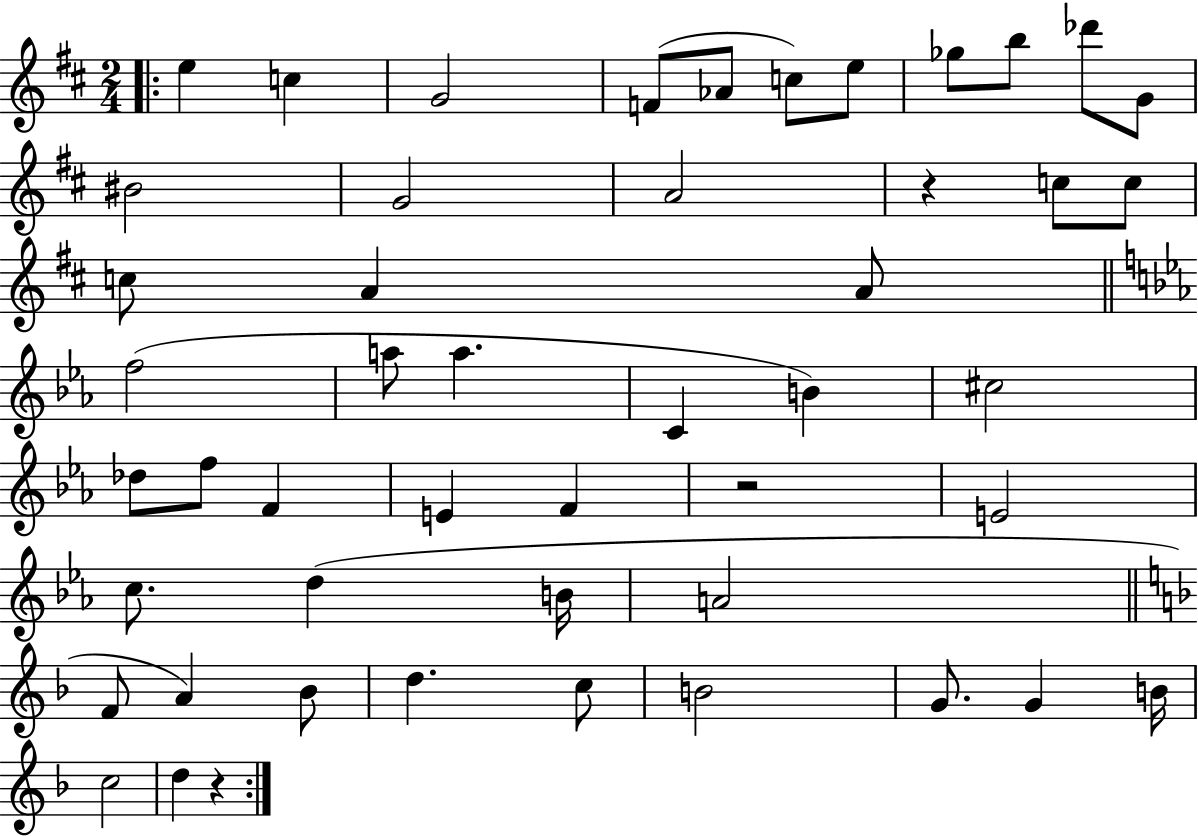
E5/q C5/q G4/h F4/e Ab4/e C5/e E5/e Gb5/e B5/e Db6/e G4/e B#4/h G4/h A4/h R/q C5/e C5/e C5/e A4/q A4/e F5/h A5/e A5/q. C4/q B4/q C#5/h Db5/e F5/e F4/q E4/q F4/q R/h E4/h C5/e. D5/q B4/s A4/h F4/e A4/q Bb4/e D5/q. C5/e B4/h G4/e. G4/q B4/s C5/h D5/q R/q